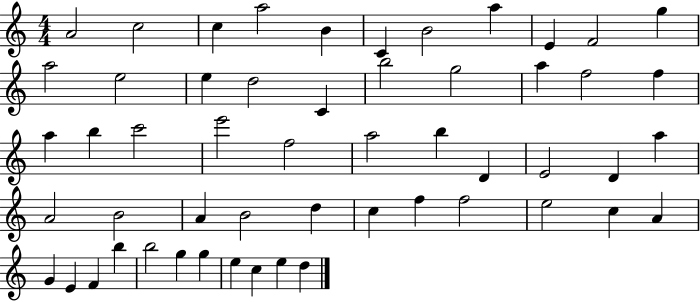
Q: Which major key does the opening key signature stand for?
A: C major